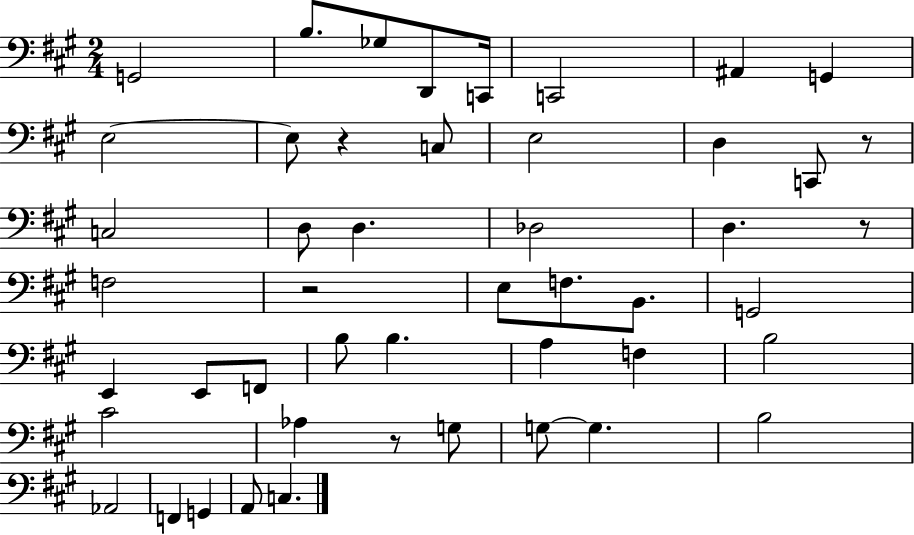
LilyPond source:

{
  \clef bass
  \numericTimeSignature
  \time 2/4
  \key a \major
  g,2 | b8. ges8 d,8 c,16 | c,2 | ais,4 g,4 | \break e2~ | e8 r4 c8 | e2 | d4 c,8 r8 | \break c2 | d8 d4. | des2 | d4. r8 | \break f2 | r2 | e8 f8. b,8. | g,2 | \break e,4 e,8 f,8 | b8 b4. | a4 f4 | b2 | \break cis'2 | aes4 r8 g8 | g8~ g4. | b2 | \break aes,2 | f,4 g,4 | a,8 c4. | \bar "|."
}